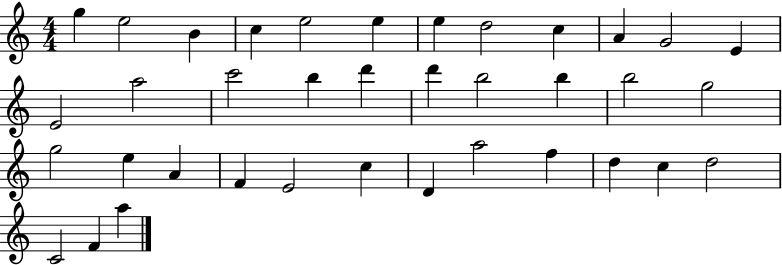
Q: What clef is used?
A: treble